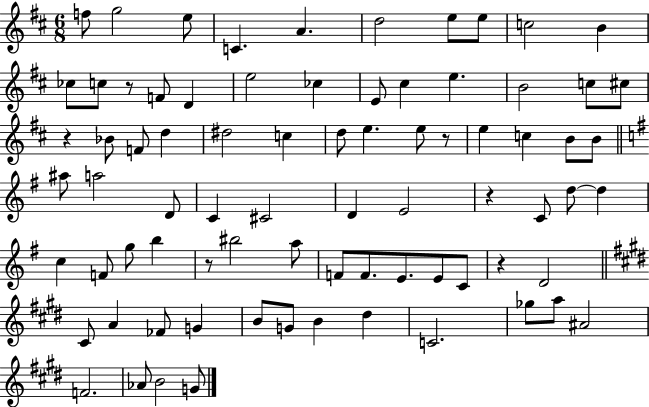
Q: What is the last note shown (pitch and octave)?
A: G4